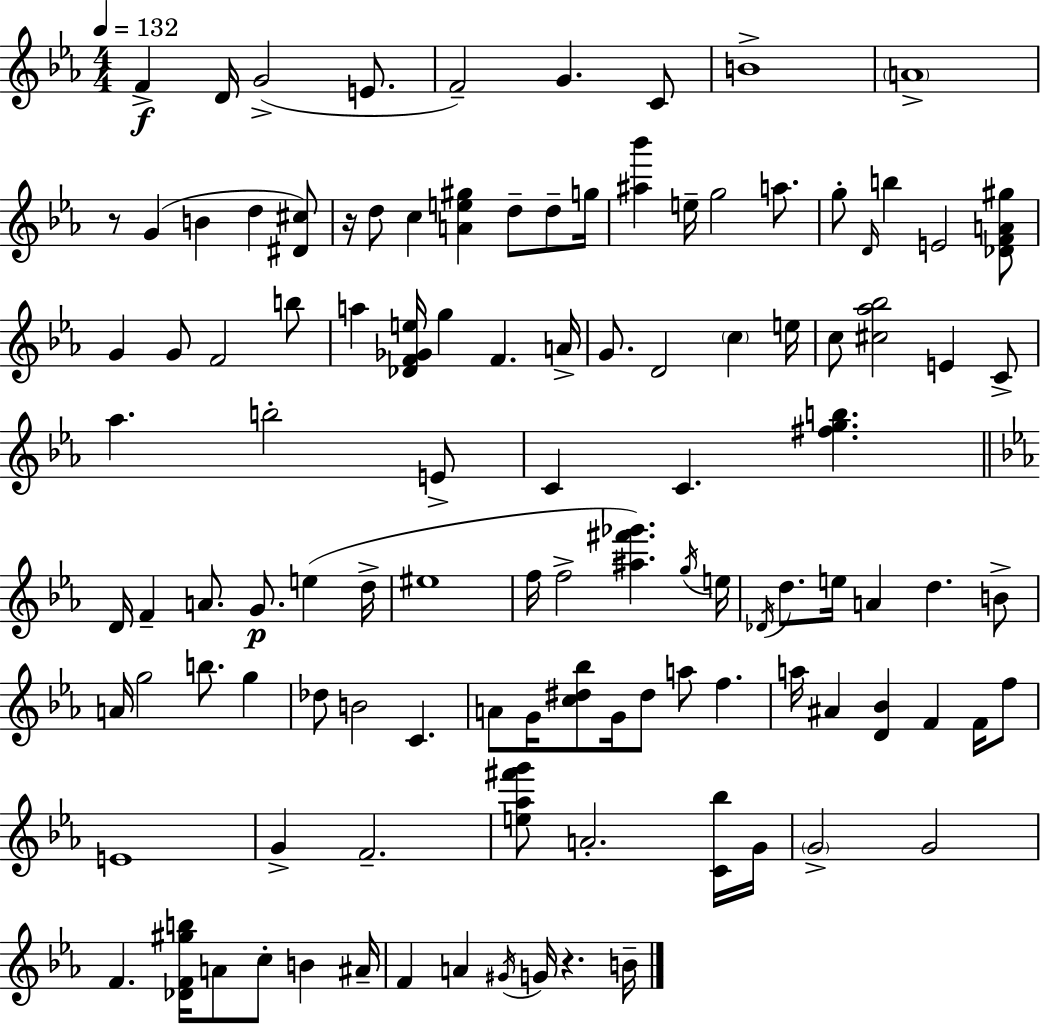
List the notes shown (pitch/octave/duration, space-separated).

F4/q D4/s G4/h E4/e. F4/h G4/q. C4/e B4/w A4/w R/e G4/q B4/q D5/q [D#4,C#5]/e R/s D5/e C5/q [A4,E5,G#5]/q D5/e D5/e G5/s [A#5,Bb6]/q E5/s G5/h A5/e. G5/e {D4/s} B5/q E4/h [Db4,F4,A4,G#5]/e G4/q G4/e F4/h B5/e A5/q [Db4,F4,Gb4,E5]/s G5/q F4/q. A4/s G4/e. D4/h C5/q E5/s C5/e [C#5,Ab5,Bb5]/h E4/q C4/e Ab5/q. B5/h E4/e C4/q C4/q. [F#5,G5,B5]/q. D4/s F4/q A4/e. G4/e. E5/q D5/s E#5/w F5/s F5/h [A#5,F#6,Gb6]/q. {G5/s} E5/s {Db4/s} D5/e. E5/s A4/q D5/q. B4/e A4/s G5/h B5/e. G5/q Db5/e B4/h C4/q. A4/e G4/s [C5,D#5,Bb5]/e G4/s D#5/e A5/e F5/q. A5/s A#4/q [D4,Bb4]/q F4/q F4/s F5/e E4/w G4/q F4/h. [E5,Ab5,F#6,G6]/e A4/h. [C4,Bb5]/s G4/s G4/h G4/h F4/q. [Db4,F4,G#5,B5]/s A4/e C5/e B4/q A#4/s F4/q A4/q {G#4/s} G4/s R/q. B4/s